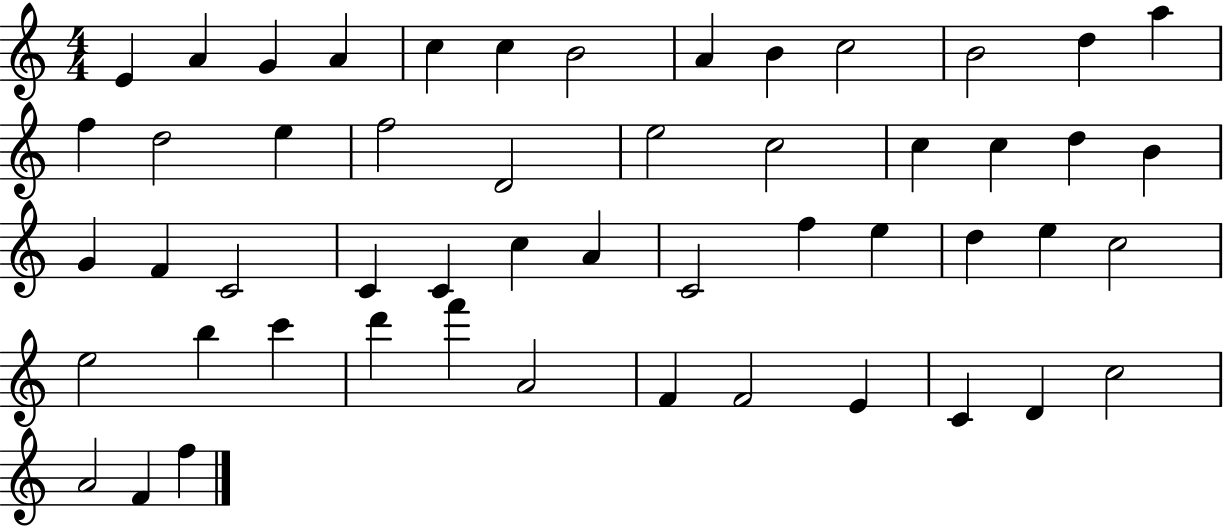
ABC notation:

X:1
T:
M:4/4
L:1/8
K:C
E2 A2 G2 A2 | c2 c2 B4 | A2 B2 c4 | B4 d2 a2 |
f2 d4 e2 | f4 D4 | e4 c4 | c2 c2 d2 B2 |
G2 F2 C4 | C2 C2 c2 A2 | C4 f2 e2 | d2 e2 c4 |
e4 b2 c'2 | d'2 f'2 A4 | F2 F4 E2 | C2 D2 c4 |
A4 F2 f2 |]